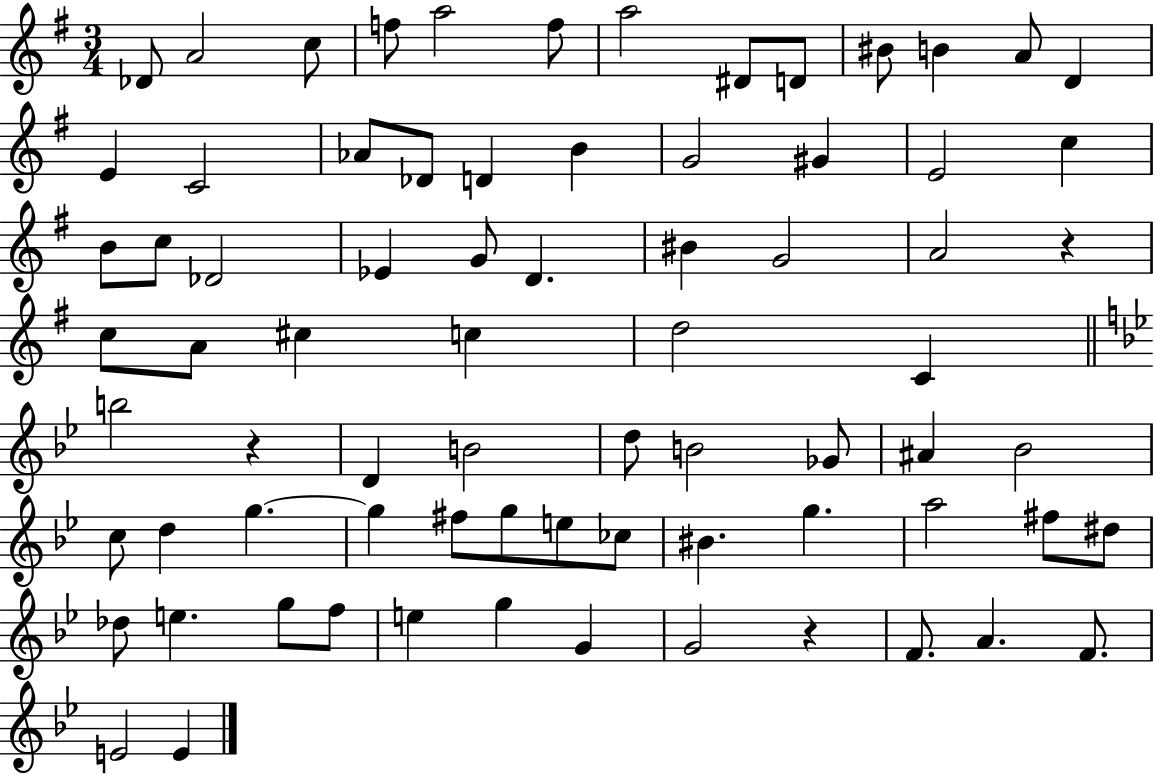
{
  \clef treble
  \numericTimeSignature
  \time 3/4
  \key g \major
  des'8 a'2 c''8 | f''8 a''2 f''8 | a''2 dis'8 d'8 | bis'8 b'4 a'8 d'4 | \break e'4 c'2 | aes'8 des'8 d'4 b'4 | g'2 gis'4 | e'2 c''4 | \break b'8 c''8 des'2 | ees'4 g'8 d'4. | bis'4 g'2 | a'2 r4 | \break c''8 a'8 cis''4 c''4 | d''2 c'4 | \bar "||" \break \key g \minor b''2 r4 | d'4 b'2 | d''8 b'2 ges'8 | ais'4 bes'2 | \break c''8 d''4 g''4.~ | g''4 fis''8 g''8 e''8 ces''8 | bis'4. g''4. | a''2 fis''8 dis''8 | \break des''8 e''4. g''8 f''8 | e''4 g''4 g'4 | g'2 r4 | f'8. a'4. f'8. | \break e'2 e'4 | \bar "|."
}